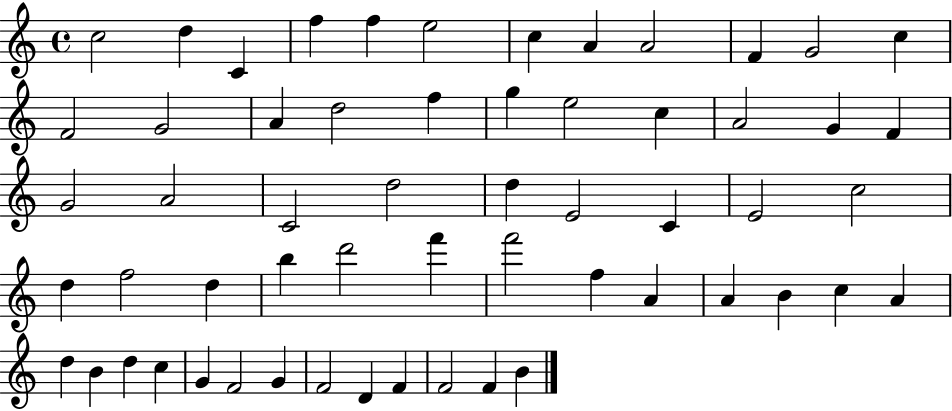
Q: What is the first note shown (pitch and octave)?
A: C5